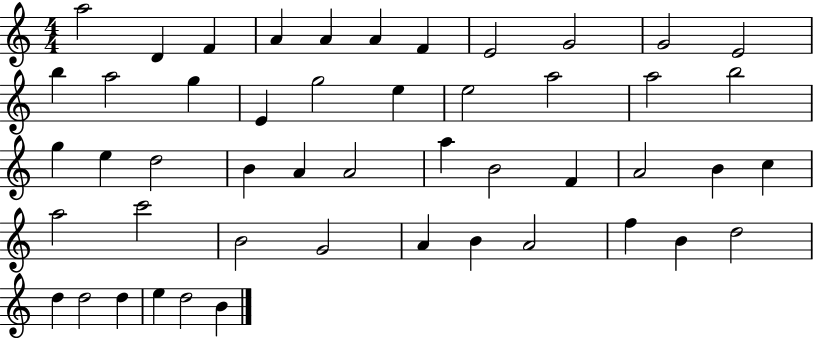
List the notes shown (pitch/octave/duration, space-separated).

A5/h D4/q F4/q A4/q A4/q A4/q F4/q E4/h G4/h G4/h E4/h B5/q A5/h G5/q E4/q G5/h E5/q E5/h A5/h A5/h B5/h G5/q E5/q D5/h B4/q A4/q A4/h A5/q B4/h F4/q A4/h B4/q C5/q A5/h C6/h B4/h G4/h A4/q B4/q A4/h F5/q B4/q D5/h D5/q D5/h D5/q E5/q D5/h B4/q